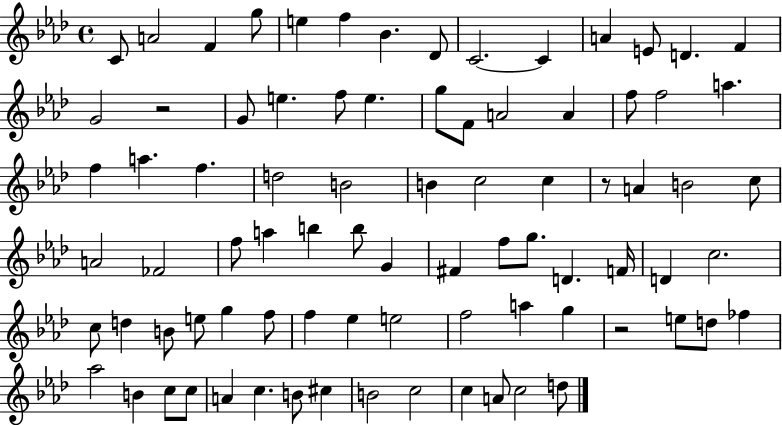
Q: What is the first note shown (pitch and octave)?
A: C4